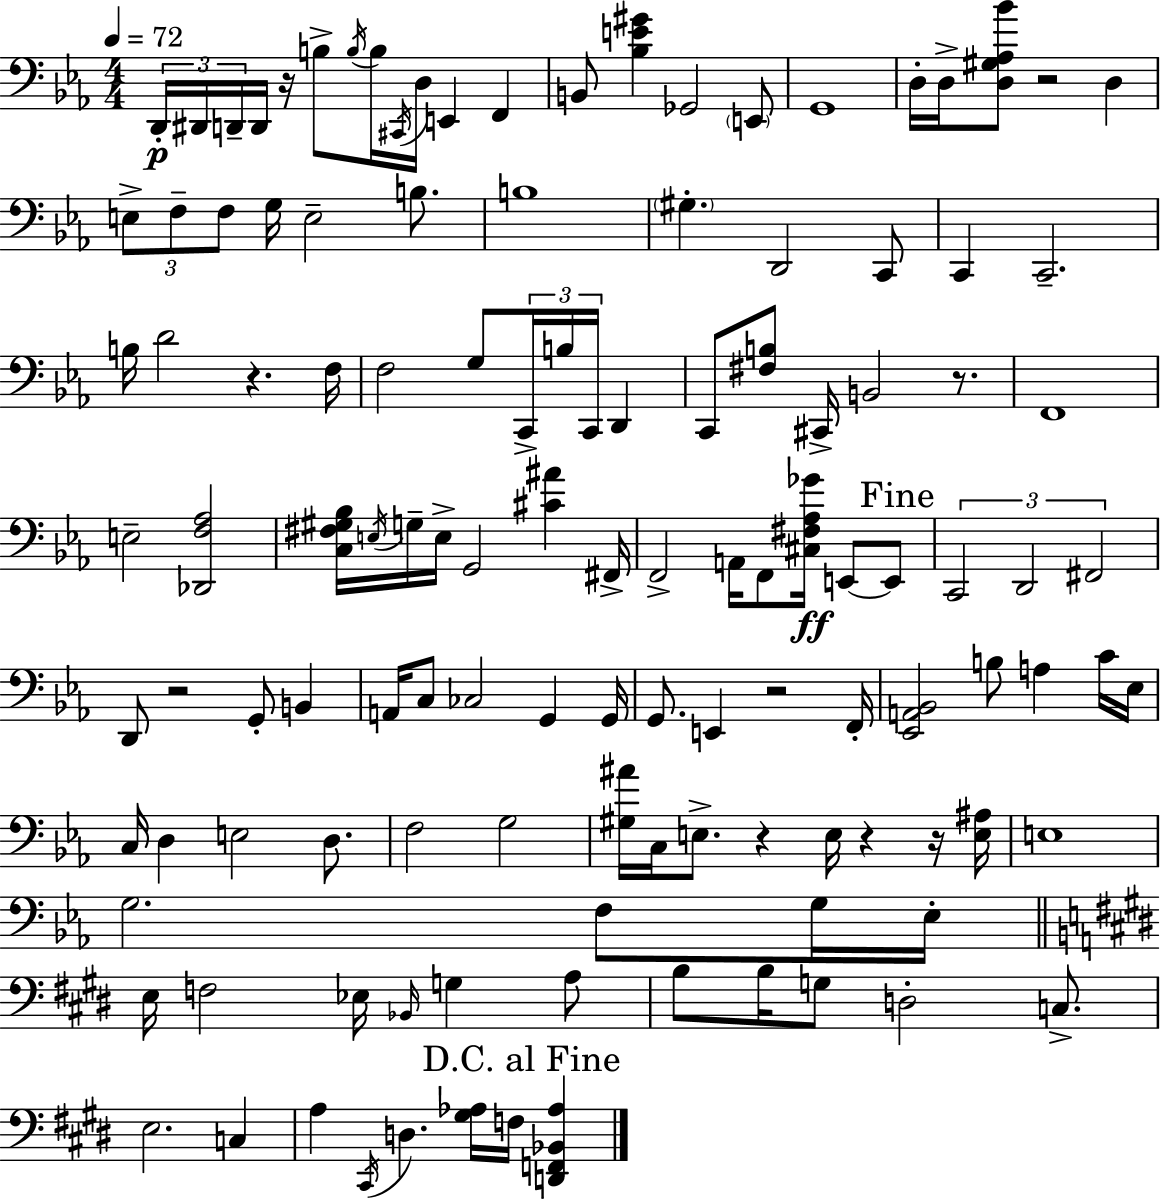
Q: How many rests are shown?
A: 9